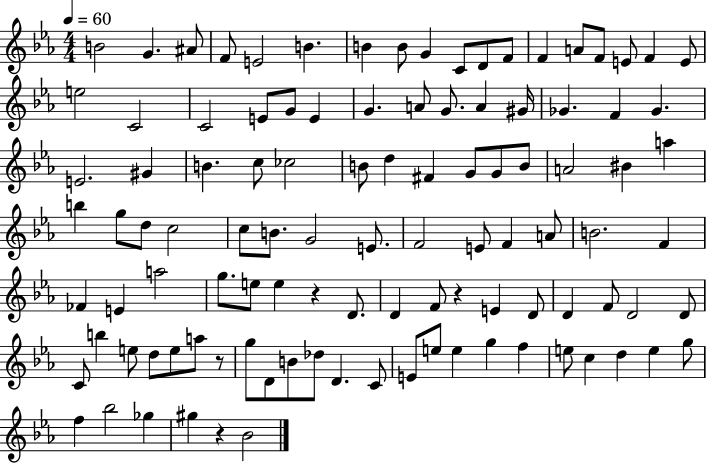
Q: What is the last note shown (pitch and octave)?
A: Bb4